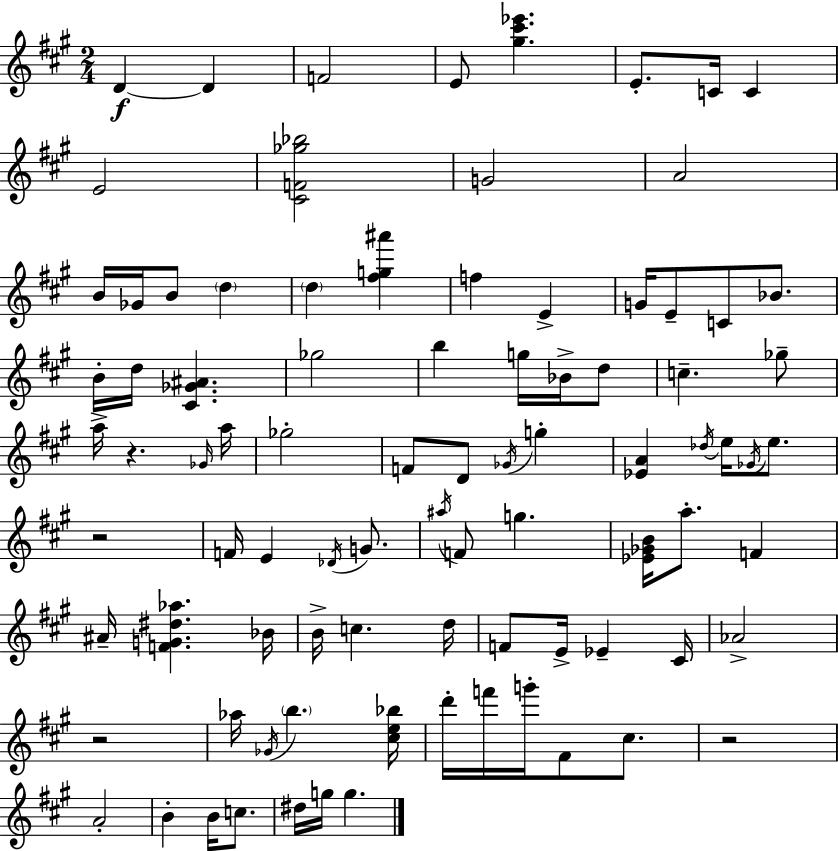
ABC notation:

X:1
T:
M:2/4
L:1/8
K:A
!f!D2- D2 | =F4 | E [gc'_e']3 | .E3/2 =C/2 =C2 |
E4 | [C=F_g_b]4 | =G4 | A4 |
B/2 _G/2 B d2 | d2 [f=g^a']2 | =f2 !accent!E2 | =G/2 !tenuto!E =C _B3/2 |
.B/2 d/2 [C_G^A]3 | _g4 | b2 =g/2 !accent!_B/2 d | !tenuto!=c3 !tenuto!_g |
!accent!a/2 z3 {_G/2} a/2 | ._g4 | =F D {/_G/2} .=g2 | [_EA]2 {/_d/2} =e/2 {/_G/2} =e3/2 |
z4 | =F/2 E2 {/_D/2} =G3/2 | {/^a/2} =F =g3 | [_E_GB]/2 .a3/2 =F2 |
!tenuto!^A/2 [=F=G^d_a]3 _B/2 | !accent!B/2 =c3 d/2 | =F !accent!E/2 !tenuto!_E2 C/2 | !accent!_A4 |
z4 | _a/2 {/_G/2} b3 [ce_b]/2 | .d'/2 =f'/2 .=g'/2 ^F c3/2 | z4 |
.A4 | .B2 B/2 =c3/2 | ^d/2 =g/2 =g3 |]